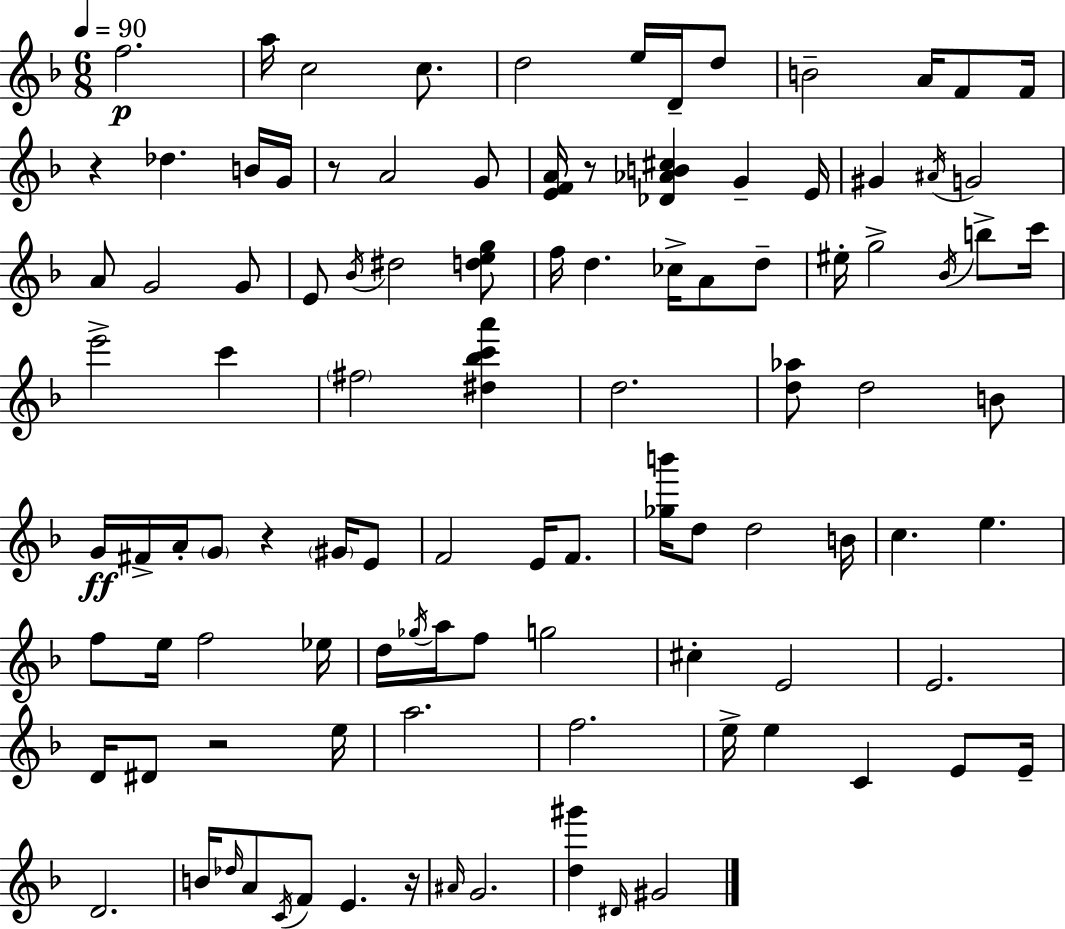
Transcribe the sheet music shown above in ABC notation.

X:1
T:
M:6/8
L:1/8
Q:1/4=90
K:F
!p!f6 | a/2 c4 c3/2 | d4 e/2 !tenuto!D/2 d | !tenuto!=B4 A/2 F F/2 |
z2 _d3 =B/2 G/2 | z A4 G | [EFA]/2 z [_D_A=B^c]2 !tenuto!G2 E/2 | ^G2 {/^A/2} =G4 |
A G4 G | E {/B/2} ^d4 [=deg] | f/2 d3 !accent!_c/2 A !tenuto!d | .^e/2 !accent!g4 {/B/2} !accent!=b c'/2 |
!accent!e'4 c'2 | ^f4 [^dbc'a']2 | d6 | [d_a] d4 =B |
!ff!G/2 !accent!^F/2 .A/2 G z2 ^G/2 E | F4 E/2 F3/2 | [_g=b']/2 d d4 =B/2 | c3 e3 |
f e/2 f4 _e/2 | d/2 {/_g/2} a/2 f =g4 | .^c2 E4 | E6 |
D/2 ^D z4 e/2 | a6 | f6 | !accent!e/2 e2 C2 E !tenuto!E/2 |
D6 | =B/2 {_d/2} A {/C/2} F E3 z/2 | {^A/2} G6 | [d^g']2 {^D/2} ^G4 |]